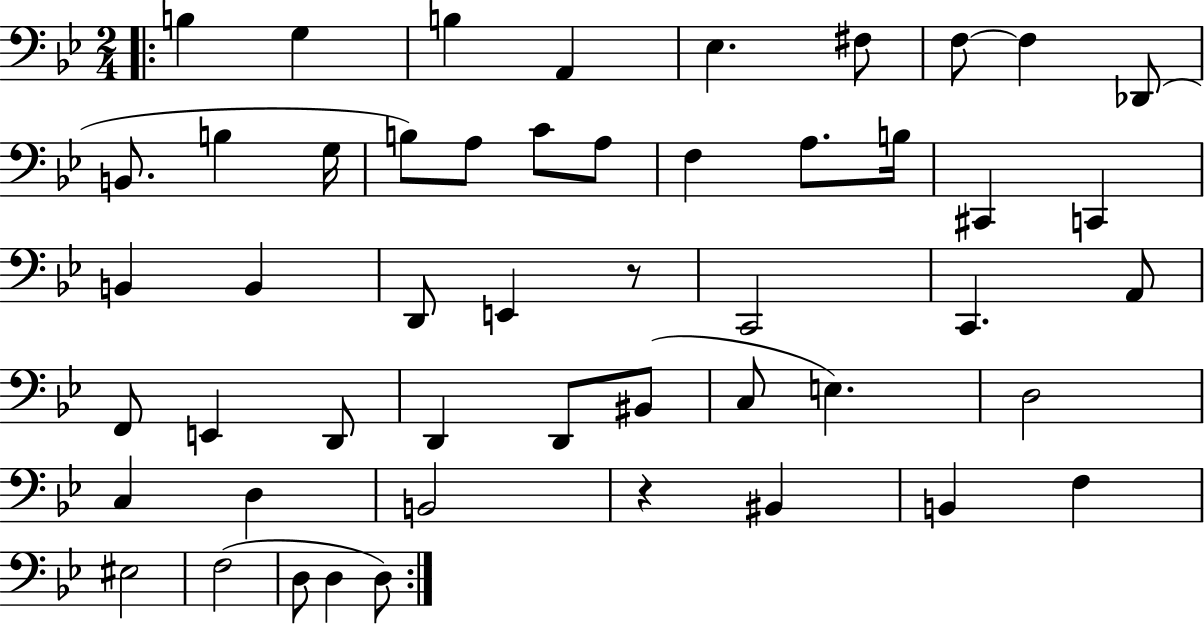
B3/q G3/q B3/q A2/q Eb3/q. F#3/e F3/e F3/q Db2/e B2/e. B3/q G3/s B3/e A3/e C4/e A3/e F3/q A3/e. B3/s C#2/q C2/q B2/q B2/q D2/e E2/q R/e C2/h C2/q. A2/e F2/e E2/q D2/e D2/q D2/e B#2/e C3/e E3/q. D3/h C3/q D3/q B2/h R/q B#2/q B2/q F3/q E#3/h F3/h D3/e D3/q D3/e